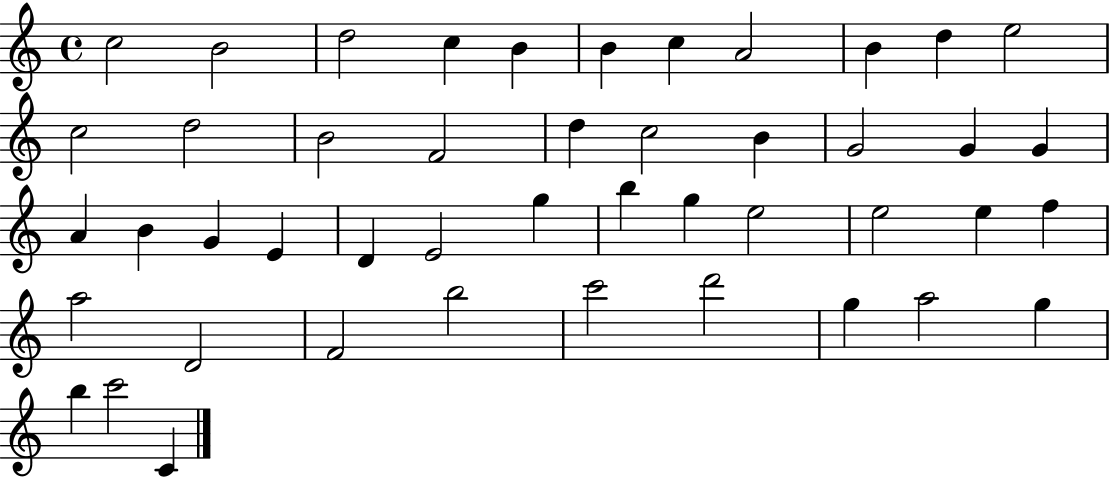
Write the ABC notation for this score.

X:1
T:
M:C
L:1/8
K:C
c4 B4 | d4 c2 B2 | B2 c2 A4 | B2 d2 e4 |
c4 d4 | B4 F4 | d2 c4 B2 | G4 G2 G2 |
A2 B2 G2 E2 | D2 E4 g2 | b2 g2 e4 | e4 e2 f2 |
a4 D4 | F4 b4 | c'4 d'4 | g2 a4 g2 |
b2 c'4 C2 |]